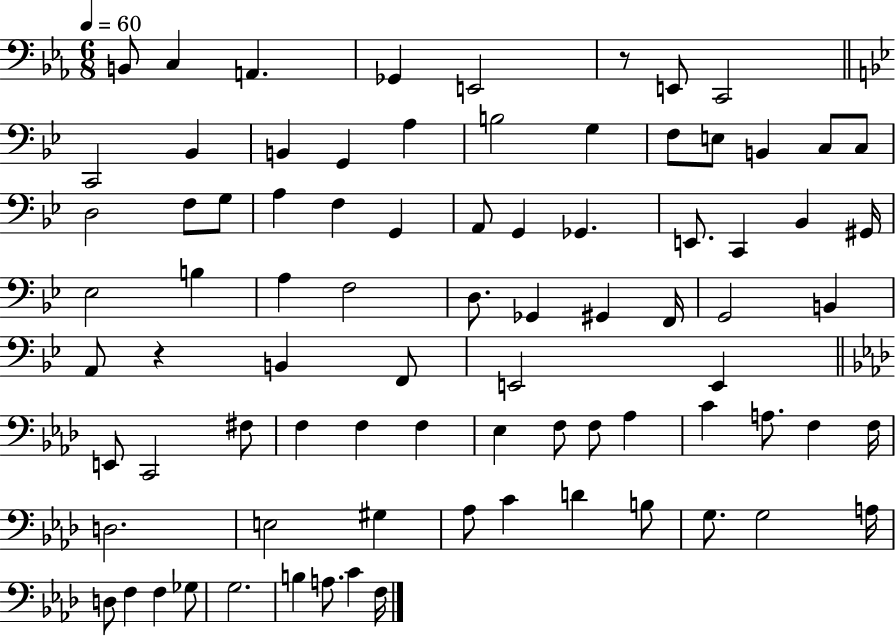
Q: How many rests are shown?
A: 2